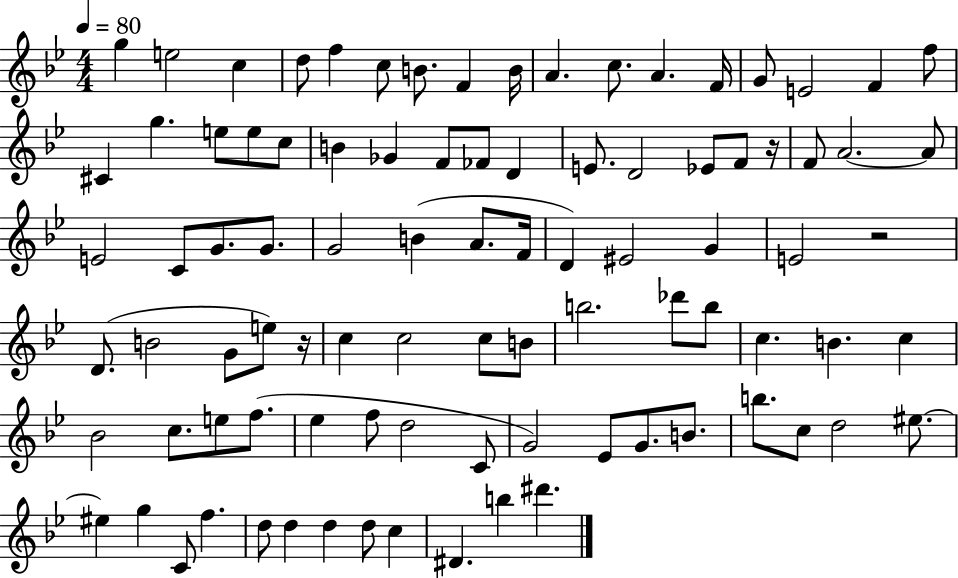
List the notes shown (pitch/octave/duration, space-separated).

G5/q E5/h C5/q D5/e F5/q C5/e B4/e. F4/q B4/s A4/q. C5/e. A4/q. F4/s G4/e E4/h F4/q F5/e C#4/q G5/q. E5/e E5/e C5/e B4/q Gb4/q F4/e Fb4/e D4/q E4/e. D4/h Eb4/e F4/e R/s F4/e A4/h. A4/e E4/h C4/e G4/e. G4/e. G4/h B4/q A4/e. F4/s D4/q E#4/h G4/q E4/h R/h D4/e. B4/h G4/e E5/e R/s C5/q C5/h C5/e B4/e B5/h. Db6/e B5/e C5/q. B4/q. C5/q Bb4/h C5/e. E5/e F5/e. Eb5/q F5/e D5/h C4/e G4/h Eb4/e G4/e. B4/e. B5/e. C5/e D5/h E#5/e. E#5/q G5/q C4/e F5/q. D5/e D5/q D5/q D5/e C5/q D#4/q. B5/q D#6/q.